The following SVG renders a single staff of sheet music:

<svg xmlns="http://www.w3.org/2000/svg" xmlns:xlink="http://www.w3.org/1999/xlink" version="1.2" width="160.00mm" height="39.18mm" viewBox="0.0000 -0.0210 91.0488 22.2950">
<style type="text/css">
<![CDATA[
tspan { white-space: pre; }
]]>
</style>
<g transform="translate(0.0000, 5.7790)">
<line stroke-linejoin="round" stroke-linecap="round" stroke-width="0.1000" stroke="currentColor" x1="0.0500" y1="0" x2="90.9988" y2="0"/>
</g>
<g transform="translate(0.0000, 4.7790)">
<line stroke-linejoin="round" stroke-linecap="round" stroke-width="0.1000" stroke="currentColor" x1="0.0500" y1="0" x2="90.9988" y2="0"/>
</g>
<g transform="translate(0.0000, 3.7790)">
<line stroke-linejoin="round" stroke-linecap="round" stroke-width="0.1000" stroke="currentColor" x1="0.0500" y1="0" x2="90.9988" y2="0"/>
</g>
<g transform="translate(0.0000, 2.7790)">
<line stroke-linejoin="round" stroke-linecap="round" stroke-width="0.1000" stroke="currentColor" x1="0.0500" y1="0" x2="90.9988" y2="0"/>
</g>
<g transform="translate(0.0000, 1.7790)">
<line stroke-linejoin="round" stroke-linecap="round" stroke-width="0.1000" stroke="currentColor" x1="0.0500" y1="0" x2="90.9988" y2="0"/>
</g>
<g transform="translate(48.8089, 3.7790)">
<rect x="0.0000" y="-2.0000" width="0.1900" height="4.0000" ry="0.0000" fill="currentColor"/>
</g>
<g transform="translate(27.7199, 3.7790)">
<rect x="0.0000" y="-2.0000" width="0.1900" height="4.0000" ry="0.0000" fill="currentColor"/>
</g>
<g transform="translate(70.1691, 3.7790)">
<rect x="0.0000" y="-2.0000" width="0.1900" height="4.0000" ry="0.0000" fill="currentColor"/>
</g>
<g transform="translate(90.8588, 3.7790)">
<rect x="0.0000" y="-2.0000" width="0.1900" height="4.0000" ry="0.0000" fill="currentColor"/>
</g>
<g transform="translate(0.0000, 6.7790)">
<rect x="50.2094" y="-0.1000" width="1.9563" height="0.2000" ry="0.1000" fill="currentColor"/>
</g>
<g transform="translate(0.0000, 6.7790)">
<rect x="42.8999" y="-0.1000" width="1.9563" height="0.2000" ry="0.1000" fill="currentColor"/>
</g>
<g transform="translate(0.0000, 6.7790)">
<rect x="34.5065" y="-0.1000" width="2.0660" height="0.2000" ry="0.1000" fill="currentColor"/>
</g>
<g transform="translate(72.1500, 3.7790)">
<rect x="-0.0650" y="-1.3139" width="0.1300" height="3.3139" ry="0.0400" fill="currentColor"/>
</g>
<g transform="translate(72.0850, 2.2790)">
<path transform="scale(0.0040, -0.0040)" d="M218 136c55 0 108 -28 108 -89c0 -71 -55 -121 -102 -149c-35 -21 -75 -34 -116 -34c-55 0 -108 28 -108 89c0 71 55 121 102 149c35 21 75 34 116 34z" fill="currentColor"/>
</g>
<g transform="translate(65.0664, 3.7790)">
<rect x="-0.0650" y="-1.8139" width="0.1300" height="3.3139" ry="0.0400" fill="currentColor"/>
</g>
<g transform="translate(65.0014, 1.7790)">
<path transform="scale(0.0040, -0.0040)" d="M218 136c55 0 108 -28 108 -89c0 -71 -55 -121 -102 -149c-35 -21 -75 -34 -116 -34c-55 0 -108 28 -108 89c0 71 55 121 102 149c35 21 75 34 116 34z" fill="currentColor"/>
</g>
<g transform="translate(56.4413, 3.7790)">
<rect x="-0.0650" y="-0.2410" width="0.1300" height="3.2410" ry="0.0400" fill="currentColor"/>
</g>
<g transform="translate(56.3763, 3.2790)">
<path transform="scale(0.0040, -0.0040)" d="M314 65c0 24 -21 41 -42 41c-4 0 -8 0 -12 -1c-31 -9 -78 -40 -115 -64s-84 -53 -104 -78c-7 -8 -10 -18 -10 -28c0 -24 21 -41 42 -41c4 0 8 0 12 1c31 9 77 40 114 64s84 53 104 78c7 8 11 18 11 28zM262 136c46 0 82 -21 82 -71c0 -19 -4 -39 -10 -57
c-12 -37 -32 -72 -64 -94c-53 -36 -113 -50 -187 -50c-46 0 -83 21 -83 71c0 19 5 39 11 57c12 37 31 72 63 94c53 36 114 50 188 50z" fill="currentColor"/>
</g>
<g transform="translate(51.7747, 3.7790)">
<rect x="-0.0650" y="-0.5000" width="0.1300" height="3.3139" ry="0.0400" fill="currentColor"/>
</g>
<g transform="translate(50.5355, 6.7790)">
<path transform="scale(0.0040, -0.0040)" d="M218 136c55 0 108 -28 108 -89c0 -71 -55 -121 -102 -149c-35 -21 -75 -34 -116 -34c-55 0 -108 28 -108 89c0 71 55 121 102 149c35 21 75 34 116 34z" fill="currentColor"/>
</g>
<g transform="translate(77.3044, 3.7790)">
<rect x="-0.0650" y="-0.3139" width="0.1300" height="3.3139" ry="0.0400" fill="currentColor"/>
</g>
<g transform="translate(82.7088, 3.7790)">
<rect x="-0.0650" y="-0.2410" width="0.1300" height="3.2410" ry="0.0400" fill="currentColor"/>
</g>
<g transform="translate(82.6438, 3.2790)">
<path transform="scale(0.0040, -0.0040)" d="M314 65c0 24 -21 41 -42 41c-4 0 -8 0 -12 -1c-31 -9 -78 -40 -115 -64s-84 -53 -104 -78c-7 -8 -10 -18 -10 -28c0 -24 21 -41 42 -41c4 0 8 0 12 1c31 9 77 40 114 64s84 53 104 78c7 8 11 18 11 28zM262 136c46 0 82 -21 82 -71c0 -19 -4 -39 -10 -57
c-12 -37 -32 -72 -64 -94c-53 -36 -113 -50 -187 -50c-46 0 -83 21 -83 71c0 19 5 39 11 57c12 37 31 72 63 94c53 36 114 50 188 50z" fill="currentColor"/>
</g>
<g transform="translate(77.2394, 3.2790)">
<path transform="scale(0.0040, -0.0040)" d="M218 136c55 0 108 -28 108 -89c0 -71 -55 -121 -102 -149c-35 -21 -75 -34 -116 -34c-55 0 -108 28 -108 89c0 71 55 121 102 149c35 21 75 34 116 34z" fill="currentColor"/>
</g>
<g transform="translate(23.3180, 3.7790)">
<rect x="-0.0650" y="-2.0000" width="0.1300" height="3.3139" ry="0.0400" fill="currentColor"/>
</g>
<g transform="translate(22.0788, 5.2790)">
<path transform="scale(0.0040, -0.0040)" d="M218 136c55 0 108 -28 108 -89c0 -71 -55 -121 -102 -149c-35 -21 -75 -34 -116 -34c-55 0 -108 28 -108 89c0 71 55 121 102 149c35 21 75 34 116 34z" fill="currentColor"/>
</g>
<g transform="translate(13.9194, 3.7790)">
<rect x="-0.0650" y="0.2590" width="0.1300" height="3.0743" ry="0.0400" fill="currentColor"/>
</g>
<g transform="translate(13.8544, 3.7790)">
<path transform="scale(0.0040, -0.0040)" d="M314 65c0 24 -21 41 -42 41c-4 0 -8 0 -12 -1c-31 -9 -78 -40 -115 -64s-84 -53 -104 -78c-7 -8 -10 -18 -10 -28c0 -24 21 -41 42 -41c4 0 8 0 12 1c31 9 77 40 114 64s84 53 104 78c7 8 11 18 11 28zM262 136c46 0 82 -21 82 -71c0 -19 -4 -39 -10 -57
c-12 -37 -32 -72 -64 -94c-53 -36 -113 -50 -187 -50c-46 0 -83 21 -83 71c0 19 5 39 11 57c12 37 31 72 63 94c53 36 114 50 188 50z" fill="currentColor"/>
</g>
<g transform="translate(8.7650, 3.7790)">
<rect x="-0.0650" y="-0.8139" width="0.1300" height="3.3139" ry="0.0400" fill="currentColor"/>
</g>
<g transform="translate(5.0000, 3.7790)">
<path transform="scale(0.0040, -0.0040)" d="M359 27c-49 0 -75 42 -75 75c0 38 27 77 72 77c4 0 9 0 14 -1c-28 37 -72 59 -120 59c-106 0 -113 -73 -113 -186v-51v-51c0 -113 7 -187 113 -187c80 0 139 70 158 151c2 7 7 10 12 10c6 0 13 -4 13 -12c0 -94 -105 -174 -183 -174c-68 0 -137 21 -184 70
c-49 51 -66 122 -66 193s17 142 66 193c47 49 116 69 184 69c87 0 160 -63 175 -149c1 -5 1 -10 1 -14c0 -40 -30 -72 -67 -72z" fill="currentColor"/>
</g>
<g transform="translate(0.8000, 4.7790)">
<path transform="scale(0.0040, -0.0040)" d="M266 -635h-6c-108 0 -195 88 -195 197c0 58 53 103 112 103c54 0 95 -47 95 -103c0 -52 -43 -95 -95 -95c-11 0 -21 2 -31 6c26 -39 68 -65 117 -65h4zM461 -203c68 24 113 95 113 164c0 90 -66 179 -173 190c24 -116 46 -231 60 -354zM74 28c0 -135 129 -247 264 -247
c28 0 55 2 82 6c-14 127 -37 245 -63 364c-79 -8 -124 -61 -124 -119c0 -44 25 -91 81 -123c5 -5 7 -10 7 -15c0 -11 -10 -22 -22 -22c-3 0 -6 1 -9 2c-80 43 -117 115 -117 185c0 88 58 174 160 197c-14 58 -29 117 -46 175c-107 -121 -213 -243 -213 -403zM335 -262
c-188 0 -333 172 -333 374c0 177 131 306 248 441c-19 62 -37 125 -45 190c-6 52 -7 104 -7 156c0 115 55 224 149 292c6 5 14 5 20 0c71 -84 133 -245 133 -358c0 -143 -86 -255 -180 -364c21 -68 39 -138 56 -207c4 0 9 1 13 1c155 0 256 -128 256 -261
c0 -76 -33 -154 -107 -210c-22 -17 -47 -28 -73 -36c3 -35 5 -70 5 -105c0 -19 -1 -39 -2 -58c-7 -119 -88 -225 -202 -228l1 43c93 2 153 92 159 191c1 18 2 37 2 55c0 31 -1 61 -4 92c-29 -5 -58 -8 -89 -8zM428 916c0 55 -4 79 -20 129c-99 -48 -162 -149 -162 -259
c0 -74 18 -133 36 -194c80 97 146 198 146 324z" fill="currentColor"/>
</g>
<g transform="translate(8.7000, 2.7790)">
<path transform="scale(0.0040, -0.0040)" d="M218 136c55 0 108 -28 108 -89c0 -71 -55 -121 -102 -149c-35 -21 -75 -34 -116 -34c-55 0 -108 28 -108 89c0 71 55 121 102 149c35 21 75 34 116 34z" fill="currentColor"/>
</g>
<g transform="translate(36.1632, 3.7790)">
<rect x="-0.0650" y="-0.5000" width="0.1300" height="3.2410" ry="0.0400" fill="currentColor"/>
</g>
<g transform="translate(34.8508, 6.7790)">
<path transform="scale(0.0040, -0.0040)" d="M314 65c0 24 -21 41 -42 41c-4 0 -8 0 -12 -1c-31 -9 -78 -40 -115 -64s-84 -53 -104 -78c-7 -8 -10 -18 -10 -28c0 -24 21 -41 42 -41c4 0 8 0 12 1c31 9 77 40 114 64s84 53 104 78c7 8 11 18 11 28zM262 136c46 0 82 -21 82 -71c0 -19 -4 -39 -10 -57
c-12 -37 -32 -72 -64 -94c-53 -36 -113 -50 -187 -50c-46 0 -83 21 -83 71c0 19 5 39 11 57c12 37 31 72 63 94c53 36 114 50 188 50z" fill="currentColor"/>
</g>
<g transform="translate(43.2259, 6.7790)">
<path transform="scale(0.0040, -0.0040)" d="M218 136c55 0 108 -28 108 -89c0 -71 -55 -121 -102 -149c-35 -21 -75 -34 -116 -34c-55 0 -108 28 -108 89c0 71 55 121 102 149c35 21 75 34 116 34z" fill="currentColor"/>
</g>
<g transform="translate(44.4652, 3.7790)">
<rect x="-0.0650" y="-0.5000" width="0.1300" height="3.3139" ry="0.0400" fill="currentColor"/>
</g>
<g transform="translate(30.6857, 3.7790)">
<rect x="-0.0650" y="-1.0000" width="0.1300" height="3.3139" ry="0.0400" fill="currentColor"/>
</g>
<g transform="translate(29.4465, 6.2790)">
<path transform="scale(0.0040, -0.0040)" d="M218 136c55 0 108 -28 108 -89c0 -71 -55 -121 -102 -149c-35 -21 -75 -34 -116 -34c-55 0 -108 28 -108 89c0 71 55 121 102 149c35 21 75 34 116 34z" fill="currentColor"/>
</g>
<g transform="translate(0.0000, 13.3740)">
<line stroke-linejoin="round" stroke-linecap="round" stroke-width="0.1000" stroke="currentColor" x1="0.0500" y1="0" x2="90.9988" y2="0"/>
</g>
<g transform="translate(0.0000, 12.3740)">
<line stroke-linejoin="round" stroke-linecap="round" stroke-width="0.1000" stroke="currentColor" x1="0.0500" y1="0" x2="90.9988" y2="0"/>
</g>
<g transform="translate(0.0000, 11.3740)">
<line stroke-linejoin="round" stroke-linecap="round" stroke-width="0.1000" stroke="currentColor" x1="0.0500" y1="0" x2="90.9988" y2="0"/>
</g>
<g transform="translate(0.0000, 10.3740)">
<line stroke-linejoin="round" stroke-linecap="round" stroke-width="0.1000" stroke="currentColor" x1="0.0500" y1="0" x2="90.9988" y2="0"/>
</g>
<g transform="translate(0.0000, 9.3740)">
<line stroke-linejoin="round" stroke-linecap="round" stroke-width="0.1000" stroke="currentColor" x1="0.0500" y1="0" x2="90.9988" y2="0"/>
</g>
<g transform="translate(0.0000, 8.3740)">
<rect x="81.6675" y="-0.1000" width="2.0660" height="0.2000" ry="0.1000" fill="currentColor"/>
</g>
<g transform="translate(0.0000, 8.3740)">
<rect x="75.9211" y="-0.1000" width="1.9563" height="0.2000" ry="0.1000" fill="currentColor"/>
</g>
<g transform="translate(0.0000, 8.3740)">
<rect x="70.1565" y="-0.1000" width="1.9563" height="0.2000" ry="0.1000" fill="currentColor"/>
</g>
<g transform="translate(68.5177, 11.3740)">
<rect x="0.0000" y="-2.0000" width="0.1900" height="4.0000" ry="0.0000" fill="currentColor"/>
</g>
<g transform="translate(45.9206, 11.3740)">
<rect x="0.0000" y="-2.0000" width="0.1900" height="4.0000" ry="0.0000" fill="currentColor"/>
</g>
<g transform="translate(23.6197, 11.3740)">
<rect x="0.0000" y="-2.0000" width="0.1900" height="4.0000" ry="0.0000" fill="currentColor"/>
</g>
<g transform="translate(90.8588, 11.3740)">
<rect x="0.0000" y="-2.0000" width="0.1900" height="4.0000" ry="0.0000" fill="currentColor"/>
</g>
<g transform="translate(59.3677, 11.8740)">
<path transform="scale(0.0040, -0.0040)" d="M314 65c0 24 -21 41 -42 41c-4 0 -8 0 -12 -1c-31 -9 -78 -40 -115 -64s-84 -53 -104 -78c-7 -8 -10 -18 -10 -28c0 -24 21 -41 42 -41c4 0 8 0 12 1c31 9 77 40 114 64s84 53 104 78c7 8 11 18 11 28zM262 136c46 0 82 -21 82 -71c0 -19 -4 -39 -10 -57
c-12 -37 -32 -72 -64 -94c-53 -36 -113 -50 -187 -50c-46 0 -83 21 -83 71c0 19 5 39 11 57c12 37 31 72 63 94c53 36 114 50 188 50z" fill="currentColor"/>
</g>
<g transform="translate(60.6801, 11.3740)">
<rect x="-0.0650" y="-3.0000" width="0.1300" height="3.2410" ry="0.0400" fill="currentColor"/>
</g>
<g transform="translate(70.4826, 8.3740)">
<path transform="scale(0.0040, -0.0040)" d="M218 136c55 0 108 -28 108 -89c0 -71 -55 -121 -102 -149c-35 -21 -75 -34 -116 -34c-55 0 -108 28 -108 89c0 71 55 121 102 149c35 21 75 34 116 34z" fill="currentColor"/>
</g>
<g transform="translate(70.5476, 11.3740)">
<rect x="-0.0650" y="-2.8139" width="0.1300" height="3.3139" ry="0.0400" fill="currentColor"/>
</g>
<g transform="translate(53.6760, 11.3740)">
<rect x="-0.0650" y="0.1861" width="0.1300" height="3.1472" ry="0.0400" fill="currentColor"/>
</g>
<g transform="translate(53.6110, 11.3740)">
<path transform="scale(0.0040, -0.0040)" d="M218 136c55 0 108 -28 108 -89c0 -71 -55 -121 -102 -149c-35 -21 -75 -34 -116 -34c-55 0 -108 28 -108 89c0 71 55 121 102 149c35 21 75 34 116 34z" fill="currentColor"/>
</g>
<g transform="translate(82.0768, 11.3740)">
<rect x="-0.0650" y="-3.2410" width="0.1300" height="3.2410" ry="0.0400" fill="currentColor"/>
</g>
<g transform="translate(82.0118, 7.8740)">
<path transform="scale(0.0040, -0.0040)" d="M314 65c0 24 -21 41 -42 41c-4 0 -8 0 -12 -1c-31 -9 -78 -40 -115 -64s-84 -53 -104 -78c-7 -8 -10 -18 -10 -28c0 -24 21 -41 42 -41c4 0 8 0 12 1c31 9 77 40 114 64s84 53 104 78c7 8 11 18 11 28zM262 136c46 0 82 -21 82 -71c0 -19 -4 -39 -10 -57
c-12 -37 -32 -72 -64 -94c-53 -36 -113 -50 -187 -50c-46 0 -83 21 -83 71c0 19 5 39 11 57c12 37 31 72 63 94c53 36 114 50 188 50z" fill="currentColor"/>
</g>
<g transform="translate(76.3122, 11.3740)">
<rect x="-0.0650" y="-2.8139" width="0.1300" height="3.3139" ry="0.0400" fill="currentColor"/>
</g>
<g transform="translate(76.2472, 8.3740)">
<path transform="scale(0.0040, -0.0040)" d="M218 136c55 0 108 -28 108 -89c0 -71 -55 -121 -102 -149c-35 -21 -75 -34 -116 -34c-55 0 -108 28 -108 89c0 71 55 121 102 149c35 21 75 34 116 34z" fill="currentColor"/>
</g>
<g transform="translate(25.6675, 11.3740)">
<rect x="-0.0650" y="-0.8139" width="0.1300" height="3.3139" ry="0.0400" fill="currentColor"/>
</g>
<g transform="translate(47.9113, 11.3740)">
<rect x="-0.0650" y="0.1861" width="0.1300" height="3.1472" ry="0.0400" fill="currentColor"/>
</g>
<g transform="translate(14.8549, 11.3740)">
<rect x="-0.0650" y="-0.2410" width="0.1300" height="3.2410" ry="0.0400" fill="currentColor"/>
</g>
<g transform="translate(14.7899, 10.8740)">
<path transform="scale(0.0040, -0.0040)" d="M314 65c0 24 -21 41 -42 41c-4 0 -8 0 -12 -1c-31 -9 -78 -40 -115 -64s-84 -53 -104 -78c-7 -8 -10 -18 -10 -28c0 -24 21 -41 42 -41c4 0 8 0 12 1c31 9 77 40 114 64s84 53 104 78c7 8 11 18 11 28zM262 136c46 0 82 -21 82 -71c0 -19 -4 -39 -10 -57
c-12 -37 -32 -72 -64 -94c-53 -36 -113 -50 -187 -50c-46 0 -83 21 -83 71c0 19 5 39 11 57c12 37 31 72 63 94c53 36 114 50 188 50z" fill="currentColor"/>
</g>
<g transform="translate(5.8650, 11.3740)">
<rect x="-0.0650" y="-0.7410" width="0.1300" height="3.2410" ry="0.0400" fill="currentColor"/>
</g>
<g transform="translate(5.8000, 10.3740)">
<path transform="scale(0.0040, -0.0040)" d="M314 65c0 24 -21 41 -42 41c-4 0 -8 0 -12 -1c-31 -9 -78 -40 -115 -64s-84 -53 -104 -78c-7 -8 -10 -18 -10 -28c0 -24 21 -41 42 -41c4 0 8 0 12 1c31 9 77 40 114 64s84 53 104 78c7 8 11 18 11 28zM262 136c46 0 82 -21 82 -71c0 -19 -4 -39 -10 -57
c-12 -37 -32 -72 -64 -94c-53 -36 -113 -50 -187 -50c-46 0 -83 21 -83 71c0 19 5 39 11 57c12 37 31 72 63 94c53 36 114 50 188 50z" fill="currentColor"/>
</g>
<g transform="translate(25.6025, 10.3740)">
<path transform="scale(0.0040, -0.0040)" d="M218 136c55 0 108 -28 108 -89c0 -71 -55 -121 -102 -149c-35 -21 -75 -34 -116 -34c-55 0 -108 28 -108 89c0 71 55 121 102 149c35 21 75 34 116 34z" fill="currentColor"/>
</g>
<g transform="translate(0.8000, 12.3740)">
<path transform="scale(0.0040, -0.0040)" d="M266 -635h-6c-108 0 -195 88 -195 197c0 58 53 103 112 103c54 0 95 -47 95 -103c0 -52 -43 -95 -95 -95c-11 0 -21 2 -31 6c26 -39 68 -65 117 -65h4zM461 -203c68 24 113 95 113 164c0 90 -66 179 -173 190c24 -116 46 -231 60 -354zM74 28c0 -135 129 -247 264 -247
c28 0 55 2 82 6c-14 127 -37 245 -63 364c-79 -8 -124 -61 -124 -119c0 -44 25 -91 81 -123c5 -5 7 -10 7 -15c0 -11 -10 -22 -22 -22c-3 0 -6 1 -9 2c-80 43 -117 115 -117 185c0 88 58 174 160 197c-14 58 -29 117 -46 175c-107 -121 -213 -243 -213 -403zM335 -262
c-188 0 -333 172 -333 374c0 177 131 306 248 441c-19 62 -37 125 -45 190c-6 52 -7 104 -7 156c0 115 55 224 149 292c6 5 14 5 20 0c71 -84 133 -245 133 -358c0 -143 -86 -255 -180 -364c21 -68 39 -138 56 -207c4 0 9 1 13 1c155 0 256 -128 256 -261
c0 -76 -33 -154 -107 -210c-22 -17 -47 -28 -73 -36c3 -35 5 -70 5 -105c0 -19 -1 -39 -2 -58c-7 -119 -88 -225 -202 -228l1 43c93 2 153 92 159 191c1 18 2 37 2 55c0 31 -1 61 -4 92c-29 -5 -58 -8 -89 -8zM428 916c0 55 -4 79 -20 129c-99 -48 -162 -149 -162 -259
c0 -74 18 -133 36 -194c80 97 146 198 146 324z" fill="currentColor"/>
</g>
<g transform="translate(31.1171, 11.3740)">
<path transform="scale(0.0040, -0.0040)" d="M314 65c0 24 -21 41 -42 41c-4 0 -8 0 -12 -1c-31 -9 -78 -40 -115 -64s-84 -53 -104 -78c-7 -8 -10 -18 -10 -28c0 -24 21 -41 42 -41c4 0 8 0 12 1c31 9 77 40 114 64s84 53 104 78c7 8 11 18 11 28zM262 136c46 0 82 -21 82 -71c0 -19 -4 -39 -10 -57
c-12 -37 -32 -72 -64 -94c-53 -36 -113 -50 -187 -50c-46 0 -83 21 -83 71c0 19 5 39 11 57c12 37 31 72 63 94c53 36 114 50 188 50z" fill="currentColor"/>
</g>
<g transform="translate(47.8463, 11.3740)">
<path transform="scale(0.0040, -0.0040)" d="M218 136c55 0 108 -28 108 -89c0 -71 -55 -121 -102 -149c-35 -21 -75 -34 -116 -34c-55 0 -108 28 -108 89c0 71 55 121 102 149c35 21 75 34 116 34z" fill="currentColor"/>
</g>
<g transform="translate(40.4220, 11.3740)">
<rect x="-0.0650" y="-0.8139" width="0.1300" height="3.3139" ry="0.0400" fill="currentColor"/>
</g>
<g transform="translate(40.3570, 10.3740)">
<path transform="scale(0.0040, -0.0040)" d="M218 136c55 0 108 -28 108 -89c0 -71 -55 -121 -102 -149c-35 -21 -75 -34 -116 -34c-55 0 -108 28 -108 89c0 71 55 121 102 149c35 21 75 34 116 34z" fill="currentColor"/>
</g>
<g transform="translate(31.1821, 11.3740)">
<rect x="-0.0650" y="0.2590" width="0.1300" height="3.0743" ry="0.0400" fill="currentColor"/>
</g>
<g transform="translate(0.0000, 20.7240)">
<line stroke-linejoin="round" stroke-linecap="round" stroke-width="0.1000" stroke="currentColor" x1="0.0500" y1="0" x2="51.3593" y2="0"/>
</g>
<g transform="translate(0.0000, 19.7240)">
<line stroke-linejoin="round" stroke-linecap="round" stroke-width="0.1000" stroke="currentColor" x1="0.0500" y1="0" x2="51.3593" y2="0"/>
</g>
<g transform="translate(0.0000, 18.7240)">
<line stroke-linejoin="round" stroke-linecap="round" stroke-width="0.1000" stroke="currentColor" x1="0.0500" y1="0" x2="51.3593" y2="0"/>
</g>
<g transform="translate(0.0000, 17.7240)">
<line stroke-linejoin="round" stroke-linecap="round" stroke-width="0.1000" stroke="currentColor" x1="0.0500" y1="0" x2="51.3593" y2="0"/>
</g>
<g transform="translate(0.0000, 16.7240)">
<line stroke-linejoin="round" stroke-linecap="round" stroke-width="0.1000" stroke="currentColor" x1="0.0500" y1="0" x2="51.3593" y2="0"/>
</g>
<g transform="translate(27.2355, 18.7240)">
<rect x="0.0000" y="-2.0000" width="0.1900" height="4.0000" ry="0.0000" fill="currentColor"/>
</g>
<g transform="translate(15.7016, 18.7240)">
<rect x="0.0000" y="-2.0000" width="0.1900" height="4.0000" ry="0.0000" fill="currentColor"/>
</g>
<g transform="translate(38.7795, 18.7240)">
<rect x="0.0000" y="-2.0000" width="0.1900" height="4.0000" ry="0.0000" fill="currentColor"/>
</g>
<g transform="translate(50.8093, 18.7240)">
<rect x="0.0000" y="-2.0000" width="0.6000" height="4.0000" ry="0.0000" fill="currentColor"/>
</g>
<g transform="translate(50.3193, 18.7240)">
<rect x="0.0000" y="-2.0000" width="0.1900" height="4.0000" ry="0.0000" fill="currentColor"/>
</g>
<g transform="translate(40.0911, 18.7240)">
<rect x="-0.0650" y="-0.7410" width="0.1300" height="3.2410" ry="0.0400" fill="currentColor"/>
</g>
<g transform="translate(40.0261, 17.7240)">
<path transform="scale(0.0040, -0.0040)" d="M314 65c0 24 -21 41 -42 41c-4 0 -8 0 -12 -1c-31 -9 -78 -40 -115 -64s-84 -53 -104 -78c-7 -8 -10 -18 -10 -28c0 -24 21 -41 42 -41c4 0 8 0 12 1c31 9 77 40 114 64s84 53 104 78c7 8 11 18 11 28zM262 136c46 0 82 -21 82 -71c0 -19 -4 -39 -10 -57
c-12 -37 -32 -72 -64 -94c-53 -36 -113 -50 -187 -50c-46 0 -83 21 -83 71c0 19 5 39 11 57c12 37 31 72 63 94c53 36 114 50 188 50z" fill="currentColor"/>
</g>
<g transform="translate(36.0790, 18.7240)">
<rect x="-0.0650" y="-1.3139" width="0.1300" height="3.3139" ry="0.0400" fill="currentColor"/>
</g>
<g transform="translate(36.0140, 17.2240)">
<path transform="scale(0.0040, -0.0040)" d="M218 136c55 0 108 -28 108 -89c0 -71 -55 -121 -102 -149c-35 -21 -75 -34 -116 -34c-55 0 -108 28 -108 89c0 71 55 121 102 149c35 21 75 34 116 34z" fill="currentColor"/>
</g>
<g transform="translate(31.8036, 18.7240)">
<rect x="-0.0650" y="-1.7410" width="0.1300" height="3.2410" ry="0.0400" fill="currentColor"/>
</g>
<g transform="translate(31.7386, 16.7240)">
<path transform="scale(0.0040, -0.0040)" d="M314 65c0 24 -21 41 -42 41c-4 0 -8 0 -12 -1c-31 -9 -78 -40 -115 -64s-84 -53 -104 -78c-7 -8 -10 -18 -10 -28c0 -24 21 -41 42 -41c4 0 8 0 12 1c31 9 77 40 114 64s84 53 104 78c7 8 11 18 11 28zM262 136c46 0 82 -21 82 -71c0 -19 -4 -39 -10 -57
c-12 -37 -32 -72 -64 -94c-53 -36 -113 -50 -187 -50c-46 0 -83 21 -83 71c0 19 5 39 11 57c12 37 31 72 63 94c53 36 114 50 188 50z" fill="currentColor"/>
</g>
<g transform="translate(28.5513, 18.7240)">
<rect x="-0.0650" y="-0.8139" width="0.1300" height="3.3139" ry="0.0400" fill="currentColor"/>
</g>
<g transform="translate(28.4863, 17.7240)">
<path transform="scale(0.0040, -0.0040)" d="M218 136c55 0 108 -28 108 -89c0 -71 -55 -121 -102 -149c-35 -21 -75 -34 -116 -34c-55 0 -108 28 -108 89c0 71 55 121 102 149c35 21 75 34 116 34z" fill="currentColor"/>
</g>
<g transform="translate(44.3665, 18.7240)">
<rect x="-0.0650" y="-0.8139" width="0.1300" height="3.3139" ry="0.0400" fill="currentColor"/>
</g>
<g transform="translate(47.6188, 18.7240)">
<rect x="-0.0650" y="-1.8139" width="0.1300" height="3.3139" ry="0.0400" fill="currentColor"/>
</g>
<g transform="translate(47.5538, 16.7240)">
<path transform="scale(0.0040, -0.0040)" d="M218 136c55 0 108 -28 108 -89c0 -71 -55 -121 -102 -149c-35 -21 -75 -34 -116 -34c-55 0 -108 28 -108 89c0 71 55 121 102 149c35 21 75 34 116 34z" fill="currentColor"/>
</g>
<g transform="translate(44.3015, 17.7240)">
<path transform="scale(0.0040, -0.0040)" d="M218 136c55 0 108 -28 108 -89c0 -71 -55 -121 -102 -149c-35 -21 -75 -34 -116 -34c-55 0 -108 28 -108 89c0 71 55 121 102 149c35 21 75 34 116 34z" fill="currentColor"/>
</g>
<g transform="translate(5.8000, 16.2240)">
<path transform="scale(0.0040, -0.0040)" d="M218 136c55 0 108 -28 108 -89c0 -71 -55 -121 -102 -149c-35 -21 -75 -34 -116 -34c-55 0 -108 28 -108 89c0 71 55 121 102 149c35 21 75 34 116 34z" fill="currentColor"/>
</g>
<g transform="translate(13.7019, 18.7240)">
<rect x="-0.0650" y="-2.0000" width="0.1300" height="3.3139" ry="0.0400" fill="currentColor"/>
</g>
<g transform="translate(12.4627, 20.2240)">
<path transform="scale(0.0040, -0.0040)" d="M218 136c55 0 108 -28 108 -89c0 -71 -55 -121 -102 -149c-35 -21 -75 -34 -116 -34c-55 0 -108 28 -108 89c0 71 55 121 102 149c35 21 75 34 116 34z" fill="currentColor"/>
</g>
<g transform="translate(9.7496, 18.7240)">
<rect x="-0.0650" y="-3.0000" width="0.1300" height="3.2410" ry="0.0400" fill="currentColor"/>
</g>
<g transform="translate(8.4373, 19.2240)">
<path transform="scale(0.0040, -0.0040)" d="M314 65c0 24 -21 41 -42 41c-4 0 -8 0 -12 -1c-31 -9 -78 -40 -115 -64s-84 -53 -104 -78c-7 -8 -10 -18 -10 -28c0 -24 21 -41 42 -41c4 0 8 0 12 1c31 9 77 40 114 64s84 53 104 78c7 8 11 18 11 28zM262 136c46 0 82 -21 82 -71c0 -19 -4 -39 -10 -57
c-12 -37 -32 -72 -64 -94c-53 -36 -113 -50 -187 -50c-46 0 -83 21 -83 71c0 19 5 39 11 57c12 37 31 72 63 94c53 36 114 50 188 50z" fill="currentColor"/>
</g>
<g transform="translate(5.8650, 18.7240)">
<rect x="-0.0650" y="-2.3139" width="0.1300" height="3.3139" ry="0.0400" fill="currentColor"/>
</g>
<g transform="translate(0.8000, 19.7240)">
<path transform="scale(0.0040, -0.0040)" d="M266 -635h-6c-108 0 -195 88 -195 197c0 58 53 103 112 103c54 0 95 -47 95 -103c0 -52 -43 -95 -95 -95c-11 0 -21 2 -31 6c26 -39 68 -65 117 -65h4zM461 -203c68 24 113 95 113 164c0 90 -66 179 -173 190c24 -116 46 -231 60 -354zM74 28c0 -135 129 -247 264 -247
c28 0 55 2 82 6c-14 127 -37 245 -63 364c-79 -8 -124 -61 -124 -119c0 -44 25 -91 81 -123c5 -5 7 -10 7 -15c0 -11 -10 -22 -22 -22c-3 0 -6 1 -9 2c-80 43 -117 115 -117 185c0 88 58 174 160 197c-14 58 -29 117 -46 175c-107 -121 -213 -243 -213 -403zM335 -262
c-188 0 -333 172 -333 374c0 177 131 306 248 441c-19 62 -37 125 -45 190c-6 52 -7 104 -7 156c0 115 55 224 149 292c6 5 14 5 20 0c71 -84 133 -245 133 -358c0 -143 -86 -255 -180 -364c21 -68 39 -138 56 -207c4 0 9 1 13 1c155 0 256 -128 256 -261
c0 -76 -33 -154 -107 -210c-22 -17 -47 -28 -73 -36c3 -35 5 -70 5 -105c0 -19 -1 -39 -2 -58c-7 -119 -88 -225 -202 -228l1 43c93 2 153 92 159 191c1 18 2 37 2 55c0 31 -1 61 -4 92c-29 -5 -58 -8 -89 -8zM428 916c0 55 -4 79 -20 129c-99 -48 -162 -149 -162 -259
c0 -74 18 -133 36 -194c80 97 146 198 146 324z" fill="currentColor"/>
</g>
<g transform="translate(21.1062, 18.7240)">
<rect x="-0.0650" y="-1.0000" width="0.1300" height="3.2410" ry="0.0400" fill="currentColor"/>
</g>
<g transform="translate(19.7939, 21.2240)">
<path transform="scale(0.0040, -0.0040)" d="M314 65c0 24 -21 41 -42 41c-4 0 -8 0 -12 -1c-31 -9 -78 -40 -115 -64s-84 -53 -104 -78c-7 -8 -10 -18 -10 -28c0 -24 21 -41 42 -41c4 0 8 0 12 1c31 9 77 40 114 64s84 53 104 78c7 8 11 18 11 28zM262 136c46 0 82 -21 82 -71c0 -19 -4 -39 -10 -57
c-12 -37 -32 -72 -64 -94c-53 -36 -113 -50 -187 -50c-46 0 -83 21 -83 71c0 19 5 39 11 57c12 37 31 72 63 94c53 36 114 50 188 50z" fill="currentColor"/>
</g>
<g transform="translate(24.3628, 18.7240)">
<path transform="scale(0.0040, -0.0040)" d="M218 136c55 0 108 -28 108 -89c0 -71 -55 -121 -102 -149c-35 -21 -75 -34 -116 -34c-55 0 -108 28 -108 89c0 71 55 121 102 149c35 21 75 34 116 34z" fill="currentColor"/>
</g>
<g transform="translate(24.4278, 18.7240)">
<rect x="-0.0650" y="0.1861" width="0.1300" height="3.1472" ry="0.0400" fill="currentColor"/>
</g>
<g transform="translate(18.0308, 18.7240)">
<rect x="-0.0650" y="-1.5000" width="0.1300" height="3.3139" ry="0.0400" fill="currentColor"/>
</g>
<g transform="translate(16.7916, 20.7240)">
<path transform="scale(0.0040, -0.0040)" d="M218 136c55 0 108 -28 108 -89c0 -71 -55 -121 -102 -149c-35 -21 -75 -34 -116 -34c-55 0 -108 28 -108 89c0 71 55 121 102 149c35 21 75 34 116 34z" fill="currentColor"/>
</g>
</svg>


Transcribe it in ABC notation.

X:1
T:
M:C
L:1/8
K:C
d2 B4 F2 | D2 C4 C2 | C2 c4 f2 | e2 c2 c4 |
d4 c4 | d2 B4 d2 | B2 B2 A4 | a2 a2 b4 |
g2 A4 F2 | E2 D4 B2 | d2 f4 e2 | d4 d2 f2 |]